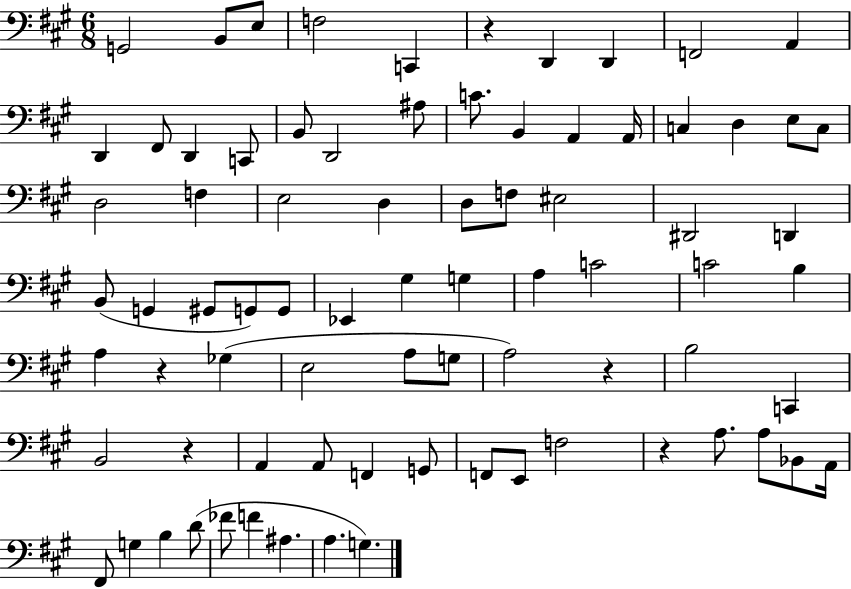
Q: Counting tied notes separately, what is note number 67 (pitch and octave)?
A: G3